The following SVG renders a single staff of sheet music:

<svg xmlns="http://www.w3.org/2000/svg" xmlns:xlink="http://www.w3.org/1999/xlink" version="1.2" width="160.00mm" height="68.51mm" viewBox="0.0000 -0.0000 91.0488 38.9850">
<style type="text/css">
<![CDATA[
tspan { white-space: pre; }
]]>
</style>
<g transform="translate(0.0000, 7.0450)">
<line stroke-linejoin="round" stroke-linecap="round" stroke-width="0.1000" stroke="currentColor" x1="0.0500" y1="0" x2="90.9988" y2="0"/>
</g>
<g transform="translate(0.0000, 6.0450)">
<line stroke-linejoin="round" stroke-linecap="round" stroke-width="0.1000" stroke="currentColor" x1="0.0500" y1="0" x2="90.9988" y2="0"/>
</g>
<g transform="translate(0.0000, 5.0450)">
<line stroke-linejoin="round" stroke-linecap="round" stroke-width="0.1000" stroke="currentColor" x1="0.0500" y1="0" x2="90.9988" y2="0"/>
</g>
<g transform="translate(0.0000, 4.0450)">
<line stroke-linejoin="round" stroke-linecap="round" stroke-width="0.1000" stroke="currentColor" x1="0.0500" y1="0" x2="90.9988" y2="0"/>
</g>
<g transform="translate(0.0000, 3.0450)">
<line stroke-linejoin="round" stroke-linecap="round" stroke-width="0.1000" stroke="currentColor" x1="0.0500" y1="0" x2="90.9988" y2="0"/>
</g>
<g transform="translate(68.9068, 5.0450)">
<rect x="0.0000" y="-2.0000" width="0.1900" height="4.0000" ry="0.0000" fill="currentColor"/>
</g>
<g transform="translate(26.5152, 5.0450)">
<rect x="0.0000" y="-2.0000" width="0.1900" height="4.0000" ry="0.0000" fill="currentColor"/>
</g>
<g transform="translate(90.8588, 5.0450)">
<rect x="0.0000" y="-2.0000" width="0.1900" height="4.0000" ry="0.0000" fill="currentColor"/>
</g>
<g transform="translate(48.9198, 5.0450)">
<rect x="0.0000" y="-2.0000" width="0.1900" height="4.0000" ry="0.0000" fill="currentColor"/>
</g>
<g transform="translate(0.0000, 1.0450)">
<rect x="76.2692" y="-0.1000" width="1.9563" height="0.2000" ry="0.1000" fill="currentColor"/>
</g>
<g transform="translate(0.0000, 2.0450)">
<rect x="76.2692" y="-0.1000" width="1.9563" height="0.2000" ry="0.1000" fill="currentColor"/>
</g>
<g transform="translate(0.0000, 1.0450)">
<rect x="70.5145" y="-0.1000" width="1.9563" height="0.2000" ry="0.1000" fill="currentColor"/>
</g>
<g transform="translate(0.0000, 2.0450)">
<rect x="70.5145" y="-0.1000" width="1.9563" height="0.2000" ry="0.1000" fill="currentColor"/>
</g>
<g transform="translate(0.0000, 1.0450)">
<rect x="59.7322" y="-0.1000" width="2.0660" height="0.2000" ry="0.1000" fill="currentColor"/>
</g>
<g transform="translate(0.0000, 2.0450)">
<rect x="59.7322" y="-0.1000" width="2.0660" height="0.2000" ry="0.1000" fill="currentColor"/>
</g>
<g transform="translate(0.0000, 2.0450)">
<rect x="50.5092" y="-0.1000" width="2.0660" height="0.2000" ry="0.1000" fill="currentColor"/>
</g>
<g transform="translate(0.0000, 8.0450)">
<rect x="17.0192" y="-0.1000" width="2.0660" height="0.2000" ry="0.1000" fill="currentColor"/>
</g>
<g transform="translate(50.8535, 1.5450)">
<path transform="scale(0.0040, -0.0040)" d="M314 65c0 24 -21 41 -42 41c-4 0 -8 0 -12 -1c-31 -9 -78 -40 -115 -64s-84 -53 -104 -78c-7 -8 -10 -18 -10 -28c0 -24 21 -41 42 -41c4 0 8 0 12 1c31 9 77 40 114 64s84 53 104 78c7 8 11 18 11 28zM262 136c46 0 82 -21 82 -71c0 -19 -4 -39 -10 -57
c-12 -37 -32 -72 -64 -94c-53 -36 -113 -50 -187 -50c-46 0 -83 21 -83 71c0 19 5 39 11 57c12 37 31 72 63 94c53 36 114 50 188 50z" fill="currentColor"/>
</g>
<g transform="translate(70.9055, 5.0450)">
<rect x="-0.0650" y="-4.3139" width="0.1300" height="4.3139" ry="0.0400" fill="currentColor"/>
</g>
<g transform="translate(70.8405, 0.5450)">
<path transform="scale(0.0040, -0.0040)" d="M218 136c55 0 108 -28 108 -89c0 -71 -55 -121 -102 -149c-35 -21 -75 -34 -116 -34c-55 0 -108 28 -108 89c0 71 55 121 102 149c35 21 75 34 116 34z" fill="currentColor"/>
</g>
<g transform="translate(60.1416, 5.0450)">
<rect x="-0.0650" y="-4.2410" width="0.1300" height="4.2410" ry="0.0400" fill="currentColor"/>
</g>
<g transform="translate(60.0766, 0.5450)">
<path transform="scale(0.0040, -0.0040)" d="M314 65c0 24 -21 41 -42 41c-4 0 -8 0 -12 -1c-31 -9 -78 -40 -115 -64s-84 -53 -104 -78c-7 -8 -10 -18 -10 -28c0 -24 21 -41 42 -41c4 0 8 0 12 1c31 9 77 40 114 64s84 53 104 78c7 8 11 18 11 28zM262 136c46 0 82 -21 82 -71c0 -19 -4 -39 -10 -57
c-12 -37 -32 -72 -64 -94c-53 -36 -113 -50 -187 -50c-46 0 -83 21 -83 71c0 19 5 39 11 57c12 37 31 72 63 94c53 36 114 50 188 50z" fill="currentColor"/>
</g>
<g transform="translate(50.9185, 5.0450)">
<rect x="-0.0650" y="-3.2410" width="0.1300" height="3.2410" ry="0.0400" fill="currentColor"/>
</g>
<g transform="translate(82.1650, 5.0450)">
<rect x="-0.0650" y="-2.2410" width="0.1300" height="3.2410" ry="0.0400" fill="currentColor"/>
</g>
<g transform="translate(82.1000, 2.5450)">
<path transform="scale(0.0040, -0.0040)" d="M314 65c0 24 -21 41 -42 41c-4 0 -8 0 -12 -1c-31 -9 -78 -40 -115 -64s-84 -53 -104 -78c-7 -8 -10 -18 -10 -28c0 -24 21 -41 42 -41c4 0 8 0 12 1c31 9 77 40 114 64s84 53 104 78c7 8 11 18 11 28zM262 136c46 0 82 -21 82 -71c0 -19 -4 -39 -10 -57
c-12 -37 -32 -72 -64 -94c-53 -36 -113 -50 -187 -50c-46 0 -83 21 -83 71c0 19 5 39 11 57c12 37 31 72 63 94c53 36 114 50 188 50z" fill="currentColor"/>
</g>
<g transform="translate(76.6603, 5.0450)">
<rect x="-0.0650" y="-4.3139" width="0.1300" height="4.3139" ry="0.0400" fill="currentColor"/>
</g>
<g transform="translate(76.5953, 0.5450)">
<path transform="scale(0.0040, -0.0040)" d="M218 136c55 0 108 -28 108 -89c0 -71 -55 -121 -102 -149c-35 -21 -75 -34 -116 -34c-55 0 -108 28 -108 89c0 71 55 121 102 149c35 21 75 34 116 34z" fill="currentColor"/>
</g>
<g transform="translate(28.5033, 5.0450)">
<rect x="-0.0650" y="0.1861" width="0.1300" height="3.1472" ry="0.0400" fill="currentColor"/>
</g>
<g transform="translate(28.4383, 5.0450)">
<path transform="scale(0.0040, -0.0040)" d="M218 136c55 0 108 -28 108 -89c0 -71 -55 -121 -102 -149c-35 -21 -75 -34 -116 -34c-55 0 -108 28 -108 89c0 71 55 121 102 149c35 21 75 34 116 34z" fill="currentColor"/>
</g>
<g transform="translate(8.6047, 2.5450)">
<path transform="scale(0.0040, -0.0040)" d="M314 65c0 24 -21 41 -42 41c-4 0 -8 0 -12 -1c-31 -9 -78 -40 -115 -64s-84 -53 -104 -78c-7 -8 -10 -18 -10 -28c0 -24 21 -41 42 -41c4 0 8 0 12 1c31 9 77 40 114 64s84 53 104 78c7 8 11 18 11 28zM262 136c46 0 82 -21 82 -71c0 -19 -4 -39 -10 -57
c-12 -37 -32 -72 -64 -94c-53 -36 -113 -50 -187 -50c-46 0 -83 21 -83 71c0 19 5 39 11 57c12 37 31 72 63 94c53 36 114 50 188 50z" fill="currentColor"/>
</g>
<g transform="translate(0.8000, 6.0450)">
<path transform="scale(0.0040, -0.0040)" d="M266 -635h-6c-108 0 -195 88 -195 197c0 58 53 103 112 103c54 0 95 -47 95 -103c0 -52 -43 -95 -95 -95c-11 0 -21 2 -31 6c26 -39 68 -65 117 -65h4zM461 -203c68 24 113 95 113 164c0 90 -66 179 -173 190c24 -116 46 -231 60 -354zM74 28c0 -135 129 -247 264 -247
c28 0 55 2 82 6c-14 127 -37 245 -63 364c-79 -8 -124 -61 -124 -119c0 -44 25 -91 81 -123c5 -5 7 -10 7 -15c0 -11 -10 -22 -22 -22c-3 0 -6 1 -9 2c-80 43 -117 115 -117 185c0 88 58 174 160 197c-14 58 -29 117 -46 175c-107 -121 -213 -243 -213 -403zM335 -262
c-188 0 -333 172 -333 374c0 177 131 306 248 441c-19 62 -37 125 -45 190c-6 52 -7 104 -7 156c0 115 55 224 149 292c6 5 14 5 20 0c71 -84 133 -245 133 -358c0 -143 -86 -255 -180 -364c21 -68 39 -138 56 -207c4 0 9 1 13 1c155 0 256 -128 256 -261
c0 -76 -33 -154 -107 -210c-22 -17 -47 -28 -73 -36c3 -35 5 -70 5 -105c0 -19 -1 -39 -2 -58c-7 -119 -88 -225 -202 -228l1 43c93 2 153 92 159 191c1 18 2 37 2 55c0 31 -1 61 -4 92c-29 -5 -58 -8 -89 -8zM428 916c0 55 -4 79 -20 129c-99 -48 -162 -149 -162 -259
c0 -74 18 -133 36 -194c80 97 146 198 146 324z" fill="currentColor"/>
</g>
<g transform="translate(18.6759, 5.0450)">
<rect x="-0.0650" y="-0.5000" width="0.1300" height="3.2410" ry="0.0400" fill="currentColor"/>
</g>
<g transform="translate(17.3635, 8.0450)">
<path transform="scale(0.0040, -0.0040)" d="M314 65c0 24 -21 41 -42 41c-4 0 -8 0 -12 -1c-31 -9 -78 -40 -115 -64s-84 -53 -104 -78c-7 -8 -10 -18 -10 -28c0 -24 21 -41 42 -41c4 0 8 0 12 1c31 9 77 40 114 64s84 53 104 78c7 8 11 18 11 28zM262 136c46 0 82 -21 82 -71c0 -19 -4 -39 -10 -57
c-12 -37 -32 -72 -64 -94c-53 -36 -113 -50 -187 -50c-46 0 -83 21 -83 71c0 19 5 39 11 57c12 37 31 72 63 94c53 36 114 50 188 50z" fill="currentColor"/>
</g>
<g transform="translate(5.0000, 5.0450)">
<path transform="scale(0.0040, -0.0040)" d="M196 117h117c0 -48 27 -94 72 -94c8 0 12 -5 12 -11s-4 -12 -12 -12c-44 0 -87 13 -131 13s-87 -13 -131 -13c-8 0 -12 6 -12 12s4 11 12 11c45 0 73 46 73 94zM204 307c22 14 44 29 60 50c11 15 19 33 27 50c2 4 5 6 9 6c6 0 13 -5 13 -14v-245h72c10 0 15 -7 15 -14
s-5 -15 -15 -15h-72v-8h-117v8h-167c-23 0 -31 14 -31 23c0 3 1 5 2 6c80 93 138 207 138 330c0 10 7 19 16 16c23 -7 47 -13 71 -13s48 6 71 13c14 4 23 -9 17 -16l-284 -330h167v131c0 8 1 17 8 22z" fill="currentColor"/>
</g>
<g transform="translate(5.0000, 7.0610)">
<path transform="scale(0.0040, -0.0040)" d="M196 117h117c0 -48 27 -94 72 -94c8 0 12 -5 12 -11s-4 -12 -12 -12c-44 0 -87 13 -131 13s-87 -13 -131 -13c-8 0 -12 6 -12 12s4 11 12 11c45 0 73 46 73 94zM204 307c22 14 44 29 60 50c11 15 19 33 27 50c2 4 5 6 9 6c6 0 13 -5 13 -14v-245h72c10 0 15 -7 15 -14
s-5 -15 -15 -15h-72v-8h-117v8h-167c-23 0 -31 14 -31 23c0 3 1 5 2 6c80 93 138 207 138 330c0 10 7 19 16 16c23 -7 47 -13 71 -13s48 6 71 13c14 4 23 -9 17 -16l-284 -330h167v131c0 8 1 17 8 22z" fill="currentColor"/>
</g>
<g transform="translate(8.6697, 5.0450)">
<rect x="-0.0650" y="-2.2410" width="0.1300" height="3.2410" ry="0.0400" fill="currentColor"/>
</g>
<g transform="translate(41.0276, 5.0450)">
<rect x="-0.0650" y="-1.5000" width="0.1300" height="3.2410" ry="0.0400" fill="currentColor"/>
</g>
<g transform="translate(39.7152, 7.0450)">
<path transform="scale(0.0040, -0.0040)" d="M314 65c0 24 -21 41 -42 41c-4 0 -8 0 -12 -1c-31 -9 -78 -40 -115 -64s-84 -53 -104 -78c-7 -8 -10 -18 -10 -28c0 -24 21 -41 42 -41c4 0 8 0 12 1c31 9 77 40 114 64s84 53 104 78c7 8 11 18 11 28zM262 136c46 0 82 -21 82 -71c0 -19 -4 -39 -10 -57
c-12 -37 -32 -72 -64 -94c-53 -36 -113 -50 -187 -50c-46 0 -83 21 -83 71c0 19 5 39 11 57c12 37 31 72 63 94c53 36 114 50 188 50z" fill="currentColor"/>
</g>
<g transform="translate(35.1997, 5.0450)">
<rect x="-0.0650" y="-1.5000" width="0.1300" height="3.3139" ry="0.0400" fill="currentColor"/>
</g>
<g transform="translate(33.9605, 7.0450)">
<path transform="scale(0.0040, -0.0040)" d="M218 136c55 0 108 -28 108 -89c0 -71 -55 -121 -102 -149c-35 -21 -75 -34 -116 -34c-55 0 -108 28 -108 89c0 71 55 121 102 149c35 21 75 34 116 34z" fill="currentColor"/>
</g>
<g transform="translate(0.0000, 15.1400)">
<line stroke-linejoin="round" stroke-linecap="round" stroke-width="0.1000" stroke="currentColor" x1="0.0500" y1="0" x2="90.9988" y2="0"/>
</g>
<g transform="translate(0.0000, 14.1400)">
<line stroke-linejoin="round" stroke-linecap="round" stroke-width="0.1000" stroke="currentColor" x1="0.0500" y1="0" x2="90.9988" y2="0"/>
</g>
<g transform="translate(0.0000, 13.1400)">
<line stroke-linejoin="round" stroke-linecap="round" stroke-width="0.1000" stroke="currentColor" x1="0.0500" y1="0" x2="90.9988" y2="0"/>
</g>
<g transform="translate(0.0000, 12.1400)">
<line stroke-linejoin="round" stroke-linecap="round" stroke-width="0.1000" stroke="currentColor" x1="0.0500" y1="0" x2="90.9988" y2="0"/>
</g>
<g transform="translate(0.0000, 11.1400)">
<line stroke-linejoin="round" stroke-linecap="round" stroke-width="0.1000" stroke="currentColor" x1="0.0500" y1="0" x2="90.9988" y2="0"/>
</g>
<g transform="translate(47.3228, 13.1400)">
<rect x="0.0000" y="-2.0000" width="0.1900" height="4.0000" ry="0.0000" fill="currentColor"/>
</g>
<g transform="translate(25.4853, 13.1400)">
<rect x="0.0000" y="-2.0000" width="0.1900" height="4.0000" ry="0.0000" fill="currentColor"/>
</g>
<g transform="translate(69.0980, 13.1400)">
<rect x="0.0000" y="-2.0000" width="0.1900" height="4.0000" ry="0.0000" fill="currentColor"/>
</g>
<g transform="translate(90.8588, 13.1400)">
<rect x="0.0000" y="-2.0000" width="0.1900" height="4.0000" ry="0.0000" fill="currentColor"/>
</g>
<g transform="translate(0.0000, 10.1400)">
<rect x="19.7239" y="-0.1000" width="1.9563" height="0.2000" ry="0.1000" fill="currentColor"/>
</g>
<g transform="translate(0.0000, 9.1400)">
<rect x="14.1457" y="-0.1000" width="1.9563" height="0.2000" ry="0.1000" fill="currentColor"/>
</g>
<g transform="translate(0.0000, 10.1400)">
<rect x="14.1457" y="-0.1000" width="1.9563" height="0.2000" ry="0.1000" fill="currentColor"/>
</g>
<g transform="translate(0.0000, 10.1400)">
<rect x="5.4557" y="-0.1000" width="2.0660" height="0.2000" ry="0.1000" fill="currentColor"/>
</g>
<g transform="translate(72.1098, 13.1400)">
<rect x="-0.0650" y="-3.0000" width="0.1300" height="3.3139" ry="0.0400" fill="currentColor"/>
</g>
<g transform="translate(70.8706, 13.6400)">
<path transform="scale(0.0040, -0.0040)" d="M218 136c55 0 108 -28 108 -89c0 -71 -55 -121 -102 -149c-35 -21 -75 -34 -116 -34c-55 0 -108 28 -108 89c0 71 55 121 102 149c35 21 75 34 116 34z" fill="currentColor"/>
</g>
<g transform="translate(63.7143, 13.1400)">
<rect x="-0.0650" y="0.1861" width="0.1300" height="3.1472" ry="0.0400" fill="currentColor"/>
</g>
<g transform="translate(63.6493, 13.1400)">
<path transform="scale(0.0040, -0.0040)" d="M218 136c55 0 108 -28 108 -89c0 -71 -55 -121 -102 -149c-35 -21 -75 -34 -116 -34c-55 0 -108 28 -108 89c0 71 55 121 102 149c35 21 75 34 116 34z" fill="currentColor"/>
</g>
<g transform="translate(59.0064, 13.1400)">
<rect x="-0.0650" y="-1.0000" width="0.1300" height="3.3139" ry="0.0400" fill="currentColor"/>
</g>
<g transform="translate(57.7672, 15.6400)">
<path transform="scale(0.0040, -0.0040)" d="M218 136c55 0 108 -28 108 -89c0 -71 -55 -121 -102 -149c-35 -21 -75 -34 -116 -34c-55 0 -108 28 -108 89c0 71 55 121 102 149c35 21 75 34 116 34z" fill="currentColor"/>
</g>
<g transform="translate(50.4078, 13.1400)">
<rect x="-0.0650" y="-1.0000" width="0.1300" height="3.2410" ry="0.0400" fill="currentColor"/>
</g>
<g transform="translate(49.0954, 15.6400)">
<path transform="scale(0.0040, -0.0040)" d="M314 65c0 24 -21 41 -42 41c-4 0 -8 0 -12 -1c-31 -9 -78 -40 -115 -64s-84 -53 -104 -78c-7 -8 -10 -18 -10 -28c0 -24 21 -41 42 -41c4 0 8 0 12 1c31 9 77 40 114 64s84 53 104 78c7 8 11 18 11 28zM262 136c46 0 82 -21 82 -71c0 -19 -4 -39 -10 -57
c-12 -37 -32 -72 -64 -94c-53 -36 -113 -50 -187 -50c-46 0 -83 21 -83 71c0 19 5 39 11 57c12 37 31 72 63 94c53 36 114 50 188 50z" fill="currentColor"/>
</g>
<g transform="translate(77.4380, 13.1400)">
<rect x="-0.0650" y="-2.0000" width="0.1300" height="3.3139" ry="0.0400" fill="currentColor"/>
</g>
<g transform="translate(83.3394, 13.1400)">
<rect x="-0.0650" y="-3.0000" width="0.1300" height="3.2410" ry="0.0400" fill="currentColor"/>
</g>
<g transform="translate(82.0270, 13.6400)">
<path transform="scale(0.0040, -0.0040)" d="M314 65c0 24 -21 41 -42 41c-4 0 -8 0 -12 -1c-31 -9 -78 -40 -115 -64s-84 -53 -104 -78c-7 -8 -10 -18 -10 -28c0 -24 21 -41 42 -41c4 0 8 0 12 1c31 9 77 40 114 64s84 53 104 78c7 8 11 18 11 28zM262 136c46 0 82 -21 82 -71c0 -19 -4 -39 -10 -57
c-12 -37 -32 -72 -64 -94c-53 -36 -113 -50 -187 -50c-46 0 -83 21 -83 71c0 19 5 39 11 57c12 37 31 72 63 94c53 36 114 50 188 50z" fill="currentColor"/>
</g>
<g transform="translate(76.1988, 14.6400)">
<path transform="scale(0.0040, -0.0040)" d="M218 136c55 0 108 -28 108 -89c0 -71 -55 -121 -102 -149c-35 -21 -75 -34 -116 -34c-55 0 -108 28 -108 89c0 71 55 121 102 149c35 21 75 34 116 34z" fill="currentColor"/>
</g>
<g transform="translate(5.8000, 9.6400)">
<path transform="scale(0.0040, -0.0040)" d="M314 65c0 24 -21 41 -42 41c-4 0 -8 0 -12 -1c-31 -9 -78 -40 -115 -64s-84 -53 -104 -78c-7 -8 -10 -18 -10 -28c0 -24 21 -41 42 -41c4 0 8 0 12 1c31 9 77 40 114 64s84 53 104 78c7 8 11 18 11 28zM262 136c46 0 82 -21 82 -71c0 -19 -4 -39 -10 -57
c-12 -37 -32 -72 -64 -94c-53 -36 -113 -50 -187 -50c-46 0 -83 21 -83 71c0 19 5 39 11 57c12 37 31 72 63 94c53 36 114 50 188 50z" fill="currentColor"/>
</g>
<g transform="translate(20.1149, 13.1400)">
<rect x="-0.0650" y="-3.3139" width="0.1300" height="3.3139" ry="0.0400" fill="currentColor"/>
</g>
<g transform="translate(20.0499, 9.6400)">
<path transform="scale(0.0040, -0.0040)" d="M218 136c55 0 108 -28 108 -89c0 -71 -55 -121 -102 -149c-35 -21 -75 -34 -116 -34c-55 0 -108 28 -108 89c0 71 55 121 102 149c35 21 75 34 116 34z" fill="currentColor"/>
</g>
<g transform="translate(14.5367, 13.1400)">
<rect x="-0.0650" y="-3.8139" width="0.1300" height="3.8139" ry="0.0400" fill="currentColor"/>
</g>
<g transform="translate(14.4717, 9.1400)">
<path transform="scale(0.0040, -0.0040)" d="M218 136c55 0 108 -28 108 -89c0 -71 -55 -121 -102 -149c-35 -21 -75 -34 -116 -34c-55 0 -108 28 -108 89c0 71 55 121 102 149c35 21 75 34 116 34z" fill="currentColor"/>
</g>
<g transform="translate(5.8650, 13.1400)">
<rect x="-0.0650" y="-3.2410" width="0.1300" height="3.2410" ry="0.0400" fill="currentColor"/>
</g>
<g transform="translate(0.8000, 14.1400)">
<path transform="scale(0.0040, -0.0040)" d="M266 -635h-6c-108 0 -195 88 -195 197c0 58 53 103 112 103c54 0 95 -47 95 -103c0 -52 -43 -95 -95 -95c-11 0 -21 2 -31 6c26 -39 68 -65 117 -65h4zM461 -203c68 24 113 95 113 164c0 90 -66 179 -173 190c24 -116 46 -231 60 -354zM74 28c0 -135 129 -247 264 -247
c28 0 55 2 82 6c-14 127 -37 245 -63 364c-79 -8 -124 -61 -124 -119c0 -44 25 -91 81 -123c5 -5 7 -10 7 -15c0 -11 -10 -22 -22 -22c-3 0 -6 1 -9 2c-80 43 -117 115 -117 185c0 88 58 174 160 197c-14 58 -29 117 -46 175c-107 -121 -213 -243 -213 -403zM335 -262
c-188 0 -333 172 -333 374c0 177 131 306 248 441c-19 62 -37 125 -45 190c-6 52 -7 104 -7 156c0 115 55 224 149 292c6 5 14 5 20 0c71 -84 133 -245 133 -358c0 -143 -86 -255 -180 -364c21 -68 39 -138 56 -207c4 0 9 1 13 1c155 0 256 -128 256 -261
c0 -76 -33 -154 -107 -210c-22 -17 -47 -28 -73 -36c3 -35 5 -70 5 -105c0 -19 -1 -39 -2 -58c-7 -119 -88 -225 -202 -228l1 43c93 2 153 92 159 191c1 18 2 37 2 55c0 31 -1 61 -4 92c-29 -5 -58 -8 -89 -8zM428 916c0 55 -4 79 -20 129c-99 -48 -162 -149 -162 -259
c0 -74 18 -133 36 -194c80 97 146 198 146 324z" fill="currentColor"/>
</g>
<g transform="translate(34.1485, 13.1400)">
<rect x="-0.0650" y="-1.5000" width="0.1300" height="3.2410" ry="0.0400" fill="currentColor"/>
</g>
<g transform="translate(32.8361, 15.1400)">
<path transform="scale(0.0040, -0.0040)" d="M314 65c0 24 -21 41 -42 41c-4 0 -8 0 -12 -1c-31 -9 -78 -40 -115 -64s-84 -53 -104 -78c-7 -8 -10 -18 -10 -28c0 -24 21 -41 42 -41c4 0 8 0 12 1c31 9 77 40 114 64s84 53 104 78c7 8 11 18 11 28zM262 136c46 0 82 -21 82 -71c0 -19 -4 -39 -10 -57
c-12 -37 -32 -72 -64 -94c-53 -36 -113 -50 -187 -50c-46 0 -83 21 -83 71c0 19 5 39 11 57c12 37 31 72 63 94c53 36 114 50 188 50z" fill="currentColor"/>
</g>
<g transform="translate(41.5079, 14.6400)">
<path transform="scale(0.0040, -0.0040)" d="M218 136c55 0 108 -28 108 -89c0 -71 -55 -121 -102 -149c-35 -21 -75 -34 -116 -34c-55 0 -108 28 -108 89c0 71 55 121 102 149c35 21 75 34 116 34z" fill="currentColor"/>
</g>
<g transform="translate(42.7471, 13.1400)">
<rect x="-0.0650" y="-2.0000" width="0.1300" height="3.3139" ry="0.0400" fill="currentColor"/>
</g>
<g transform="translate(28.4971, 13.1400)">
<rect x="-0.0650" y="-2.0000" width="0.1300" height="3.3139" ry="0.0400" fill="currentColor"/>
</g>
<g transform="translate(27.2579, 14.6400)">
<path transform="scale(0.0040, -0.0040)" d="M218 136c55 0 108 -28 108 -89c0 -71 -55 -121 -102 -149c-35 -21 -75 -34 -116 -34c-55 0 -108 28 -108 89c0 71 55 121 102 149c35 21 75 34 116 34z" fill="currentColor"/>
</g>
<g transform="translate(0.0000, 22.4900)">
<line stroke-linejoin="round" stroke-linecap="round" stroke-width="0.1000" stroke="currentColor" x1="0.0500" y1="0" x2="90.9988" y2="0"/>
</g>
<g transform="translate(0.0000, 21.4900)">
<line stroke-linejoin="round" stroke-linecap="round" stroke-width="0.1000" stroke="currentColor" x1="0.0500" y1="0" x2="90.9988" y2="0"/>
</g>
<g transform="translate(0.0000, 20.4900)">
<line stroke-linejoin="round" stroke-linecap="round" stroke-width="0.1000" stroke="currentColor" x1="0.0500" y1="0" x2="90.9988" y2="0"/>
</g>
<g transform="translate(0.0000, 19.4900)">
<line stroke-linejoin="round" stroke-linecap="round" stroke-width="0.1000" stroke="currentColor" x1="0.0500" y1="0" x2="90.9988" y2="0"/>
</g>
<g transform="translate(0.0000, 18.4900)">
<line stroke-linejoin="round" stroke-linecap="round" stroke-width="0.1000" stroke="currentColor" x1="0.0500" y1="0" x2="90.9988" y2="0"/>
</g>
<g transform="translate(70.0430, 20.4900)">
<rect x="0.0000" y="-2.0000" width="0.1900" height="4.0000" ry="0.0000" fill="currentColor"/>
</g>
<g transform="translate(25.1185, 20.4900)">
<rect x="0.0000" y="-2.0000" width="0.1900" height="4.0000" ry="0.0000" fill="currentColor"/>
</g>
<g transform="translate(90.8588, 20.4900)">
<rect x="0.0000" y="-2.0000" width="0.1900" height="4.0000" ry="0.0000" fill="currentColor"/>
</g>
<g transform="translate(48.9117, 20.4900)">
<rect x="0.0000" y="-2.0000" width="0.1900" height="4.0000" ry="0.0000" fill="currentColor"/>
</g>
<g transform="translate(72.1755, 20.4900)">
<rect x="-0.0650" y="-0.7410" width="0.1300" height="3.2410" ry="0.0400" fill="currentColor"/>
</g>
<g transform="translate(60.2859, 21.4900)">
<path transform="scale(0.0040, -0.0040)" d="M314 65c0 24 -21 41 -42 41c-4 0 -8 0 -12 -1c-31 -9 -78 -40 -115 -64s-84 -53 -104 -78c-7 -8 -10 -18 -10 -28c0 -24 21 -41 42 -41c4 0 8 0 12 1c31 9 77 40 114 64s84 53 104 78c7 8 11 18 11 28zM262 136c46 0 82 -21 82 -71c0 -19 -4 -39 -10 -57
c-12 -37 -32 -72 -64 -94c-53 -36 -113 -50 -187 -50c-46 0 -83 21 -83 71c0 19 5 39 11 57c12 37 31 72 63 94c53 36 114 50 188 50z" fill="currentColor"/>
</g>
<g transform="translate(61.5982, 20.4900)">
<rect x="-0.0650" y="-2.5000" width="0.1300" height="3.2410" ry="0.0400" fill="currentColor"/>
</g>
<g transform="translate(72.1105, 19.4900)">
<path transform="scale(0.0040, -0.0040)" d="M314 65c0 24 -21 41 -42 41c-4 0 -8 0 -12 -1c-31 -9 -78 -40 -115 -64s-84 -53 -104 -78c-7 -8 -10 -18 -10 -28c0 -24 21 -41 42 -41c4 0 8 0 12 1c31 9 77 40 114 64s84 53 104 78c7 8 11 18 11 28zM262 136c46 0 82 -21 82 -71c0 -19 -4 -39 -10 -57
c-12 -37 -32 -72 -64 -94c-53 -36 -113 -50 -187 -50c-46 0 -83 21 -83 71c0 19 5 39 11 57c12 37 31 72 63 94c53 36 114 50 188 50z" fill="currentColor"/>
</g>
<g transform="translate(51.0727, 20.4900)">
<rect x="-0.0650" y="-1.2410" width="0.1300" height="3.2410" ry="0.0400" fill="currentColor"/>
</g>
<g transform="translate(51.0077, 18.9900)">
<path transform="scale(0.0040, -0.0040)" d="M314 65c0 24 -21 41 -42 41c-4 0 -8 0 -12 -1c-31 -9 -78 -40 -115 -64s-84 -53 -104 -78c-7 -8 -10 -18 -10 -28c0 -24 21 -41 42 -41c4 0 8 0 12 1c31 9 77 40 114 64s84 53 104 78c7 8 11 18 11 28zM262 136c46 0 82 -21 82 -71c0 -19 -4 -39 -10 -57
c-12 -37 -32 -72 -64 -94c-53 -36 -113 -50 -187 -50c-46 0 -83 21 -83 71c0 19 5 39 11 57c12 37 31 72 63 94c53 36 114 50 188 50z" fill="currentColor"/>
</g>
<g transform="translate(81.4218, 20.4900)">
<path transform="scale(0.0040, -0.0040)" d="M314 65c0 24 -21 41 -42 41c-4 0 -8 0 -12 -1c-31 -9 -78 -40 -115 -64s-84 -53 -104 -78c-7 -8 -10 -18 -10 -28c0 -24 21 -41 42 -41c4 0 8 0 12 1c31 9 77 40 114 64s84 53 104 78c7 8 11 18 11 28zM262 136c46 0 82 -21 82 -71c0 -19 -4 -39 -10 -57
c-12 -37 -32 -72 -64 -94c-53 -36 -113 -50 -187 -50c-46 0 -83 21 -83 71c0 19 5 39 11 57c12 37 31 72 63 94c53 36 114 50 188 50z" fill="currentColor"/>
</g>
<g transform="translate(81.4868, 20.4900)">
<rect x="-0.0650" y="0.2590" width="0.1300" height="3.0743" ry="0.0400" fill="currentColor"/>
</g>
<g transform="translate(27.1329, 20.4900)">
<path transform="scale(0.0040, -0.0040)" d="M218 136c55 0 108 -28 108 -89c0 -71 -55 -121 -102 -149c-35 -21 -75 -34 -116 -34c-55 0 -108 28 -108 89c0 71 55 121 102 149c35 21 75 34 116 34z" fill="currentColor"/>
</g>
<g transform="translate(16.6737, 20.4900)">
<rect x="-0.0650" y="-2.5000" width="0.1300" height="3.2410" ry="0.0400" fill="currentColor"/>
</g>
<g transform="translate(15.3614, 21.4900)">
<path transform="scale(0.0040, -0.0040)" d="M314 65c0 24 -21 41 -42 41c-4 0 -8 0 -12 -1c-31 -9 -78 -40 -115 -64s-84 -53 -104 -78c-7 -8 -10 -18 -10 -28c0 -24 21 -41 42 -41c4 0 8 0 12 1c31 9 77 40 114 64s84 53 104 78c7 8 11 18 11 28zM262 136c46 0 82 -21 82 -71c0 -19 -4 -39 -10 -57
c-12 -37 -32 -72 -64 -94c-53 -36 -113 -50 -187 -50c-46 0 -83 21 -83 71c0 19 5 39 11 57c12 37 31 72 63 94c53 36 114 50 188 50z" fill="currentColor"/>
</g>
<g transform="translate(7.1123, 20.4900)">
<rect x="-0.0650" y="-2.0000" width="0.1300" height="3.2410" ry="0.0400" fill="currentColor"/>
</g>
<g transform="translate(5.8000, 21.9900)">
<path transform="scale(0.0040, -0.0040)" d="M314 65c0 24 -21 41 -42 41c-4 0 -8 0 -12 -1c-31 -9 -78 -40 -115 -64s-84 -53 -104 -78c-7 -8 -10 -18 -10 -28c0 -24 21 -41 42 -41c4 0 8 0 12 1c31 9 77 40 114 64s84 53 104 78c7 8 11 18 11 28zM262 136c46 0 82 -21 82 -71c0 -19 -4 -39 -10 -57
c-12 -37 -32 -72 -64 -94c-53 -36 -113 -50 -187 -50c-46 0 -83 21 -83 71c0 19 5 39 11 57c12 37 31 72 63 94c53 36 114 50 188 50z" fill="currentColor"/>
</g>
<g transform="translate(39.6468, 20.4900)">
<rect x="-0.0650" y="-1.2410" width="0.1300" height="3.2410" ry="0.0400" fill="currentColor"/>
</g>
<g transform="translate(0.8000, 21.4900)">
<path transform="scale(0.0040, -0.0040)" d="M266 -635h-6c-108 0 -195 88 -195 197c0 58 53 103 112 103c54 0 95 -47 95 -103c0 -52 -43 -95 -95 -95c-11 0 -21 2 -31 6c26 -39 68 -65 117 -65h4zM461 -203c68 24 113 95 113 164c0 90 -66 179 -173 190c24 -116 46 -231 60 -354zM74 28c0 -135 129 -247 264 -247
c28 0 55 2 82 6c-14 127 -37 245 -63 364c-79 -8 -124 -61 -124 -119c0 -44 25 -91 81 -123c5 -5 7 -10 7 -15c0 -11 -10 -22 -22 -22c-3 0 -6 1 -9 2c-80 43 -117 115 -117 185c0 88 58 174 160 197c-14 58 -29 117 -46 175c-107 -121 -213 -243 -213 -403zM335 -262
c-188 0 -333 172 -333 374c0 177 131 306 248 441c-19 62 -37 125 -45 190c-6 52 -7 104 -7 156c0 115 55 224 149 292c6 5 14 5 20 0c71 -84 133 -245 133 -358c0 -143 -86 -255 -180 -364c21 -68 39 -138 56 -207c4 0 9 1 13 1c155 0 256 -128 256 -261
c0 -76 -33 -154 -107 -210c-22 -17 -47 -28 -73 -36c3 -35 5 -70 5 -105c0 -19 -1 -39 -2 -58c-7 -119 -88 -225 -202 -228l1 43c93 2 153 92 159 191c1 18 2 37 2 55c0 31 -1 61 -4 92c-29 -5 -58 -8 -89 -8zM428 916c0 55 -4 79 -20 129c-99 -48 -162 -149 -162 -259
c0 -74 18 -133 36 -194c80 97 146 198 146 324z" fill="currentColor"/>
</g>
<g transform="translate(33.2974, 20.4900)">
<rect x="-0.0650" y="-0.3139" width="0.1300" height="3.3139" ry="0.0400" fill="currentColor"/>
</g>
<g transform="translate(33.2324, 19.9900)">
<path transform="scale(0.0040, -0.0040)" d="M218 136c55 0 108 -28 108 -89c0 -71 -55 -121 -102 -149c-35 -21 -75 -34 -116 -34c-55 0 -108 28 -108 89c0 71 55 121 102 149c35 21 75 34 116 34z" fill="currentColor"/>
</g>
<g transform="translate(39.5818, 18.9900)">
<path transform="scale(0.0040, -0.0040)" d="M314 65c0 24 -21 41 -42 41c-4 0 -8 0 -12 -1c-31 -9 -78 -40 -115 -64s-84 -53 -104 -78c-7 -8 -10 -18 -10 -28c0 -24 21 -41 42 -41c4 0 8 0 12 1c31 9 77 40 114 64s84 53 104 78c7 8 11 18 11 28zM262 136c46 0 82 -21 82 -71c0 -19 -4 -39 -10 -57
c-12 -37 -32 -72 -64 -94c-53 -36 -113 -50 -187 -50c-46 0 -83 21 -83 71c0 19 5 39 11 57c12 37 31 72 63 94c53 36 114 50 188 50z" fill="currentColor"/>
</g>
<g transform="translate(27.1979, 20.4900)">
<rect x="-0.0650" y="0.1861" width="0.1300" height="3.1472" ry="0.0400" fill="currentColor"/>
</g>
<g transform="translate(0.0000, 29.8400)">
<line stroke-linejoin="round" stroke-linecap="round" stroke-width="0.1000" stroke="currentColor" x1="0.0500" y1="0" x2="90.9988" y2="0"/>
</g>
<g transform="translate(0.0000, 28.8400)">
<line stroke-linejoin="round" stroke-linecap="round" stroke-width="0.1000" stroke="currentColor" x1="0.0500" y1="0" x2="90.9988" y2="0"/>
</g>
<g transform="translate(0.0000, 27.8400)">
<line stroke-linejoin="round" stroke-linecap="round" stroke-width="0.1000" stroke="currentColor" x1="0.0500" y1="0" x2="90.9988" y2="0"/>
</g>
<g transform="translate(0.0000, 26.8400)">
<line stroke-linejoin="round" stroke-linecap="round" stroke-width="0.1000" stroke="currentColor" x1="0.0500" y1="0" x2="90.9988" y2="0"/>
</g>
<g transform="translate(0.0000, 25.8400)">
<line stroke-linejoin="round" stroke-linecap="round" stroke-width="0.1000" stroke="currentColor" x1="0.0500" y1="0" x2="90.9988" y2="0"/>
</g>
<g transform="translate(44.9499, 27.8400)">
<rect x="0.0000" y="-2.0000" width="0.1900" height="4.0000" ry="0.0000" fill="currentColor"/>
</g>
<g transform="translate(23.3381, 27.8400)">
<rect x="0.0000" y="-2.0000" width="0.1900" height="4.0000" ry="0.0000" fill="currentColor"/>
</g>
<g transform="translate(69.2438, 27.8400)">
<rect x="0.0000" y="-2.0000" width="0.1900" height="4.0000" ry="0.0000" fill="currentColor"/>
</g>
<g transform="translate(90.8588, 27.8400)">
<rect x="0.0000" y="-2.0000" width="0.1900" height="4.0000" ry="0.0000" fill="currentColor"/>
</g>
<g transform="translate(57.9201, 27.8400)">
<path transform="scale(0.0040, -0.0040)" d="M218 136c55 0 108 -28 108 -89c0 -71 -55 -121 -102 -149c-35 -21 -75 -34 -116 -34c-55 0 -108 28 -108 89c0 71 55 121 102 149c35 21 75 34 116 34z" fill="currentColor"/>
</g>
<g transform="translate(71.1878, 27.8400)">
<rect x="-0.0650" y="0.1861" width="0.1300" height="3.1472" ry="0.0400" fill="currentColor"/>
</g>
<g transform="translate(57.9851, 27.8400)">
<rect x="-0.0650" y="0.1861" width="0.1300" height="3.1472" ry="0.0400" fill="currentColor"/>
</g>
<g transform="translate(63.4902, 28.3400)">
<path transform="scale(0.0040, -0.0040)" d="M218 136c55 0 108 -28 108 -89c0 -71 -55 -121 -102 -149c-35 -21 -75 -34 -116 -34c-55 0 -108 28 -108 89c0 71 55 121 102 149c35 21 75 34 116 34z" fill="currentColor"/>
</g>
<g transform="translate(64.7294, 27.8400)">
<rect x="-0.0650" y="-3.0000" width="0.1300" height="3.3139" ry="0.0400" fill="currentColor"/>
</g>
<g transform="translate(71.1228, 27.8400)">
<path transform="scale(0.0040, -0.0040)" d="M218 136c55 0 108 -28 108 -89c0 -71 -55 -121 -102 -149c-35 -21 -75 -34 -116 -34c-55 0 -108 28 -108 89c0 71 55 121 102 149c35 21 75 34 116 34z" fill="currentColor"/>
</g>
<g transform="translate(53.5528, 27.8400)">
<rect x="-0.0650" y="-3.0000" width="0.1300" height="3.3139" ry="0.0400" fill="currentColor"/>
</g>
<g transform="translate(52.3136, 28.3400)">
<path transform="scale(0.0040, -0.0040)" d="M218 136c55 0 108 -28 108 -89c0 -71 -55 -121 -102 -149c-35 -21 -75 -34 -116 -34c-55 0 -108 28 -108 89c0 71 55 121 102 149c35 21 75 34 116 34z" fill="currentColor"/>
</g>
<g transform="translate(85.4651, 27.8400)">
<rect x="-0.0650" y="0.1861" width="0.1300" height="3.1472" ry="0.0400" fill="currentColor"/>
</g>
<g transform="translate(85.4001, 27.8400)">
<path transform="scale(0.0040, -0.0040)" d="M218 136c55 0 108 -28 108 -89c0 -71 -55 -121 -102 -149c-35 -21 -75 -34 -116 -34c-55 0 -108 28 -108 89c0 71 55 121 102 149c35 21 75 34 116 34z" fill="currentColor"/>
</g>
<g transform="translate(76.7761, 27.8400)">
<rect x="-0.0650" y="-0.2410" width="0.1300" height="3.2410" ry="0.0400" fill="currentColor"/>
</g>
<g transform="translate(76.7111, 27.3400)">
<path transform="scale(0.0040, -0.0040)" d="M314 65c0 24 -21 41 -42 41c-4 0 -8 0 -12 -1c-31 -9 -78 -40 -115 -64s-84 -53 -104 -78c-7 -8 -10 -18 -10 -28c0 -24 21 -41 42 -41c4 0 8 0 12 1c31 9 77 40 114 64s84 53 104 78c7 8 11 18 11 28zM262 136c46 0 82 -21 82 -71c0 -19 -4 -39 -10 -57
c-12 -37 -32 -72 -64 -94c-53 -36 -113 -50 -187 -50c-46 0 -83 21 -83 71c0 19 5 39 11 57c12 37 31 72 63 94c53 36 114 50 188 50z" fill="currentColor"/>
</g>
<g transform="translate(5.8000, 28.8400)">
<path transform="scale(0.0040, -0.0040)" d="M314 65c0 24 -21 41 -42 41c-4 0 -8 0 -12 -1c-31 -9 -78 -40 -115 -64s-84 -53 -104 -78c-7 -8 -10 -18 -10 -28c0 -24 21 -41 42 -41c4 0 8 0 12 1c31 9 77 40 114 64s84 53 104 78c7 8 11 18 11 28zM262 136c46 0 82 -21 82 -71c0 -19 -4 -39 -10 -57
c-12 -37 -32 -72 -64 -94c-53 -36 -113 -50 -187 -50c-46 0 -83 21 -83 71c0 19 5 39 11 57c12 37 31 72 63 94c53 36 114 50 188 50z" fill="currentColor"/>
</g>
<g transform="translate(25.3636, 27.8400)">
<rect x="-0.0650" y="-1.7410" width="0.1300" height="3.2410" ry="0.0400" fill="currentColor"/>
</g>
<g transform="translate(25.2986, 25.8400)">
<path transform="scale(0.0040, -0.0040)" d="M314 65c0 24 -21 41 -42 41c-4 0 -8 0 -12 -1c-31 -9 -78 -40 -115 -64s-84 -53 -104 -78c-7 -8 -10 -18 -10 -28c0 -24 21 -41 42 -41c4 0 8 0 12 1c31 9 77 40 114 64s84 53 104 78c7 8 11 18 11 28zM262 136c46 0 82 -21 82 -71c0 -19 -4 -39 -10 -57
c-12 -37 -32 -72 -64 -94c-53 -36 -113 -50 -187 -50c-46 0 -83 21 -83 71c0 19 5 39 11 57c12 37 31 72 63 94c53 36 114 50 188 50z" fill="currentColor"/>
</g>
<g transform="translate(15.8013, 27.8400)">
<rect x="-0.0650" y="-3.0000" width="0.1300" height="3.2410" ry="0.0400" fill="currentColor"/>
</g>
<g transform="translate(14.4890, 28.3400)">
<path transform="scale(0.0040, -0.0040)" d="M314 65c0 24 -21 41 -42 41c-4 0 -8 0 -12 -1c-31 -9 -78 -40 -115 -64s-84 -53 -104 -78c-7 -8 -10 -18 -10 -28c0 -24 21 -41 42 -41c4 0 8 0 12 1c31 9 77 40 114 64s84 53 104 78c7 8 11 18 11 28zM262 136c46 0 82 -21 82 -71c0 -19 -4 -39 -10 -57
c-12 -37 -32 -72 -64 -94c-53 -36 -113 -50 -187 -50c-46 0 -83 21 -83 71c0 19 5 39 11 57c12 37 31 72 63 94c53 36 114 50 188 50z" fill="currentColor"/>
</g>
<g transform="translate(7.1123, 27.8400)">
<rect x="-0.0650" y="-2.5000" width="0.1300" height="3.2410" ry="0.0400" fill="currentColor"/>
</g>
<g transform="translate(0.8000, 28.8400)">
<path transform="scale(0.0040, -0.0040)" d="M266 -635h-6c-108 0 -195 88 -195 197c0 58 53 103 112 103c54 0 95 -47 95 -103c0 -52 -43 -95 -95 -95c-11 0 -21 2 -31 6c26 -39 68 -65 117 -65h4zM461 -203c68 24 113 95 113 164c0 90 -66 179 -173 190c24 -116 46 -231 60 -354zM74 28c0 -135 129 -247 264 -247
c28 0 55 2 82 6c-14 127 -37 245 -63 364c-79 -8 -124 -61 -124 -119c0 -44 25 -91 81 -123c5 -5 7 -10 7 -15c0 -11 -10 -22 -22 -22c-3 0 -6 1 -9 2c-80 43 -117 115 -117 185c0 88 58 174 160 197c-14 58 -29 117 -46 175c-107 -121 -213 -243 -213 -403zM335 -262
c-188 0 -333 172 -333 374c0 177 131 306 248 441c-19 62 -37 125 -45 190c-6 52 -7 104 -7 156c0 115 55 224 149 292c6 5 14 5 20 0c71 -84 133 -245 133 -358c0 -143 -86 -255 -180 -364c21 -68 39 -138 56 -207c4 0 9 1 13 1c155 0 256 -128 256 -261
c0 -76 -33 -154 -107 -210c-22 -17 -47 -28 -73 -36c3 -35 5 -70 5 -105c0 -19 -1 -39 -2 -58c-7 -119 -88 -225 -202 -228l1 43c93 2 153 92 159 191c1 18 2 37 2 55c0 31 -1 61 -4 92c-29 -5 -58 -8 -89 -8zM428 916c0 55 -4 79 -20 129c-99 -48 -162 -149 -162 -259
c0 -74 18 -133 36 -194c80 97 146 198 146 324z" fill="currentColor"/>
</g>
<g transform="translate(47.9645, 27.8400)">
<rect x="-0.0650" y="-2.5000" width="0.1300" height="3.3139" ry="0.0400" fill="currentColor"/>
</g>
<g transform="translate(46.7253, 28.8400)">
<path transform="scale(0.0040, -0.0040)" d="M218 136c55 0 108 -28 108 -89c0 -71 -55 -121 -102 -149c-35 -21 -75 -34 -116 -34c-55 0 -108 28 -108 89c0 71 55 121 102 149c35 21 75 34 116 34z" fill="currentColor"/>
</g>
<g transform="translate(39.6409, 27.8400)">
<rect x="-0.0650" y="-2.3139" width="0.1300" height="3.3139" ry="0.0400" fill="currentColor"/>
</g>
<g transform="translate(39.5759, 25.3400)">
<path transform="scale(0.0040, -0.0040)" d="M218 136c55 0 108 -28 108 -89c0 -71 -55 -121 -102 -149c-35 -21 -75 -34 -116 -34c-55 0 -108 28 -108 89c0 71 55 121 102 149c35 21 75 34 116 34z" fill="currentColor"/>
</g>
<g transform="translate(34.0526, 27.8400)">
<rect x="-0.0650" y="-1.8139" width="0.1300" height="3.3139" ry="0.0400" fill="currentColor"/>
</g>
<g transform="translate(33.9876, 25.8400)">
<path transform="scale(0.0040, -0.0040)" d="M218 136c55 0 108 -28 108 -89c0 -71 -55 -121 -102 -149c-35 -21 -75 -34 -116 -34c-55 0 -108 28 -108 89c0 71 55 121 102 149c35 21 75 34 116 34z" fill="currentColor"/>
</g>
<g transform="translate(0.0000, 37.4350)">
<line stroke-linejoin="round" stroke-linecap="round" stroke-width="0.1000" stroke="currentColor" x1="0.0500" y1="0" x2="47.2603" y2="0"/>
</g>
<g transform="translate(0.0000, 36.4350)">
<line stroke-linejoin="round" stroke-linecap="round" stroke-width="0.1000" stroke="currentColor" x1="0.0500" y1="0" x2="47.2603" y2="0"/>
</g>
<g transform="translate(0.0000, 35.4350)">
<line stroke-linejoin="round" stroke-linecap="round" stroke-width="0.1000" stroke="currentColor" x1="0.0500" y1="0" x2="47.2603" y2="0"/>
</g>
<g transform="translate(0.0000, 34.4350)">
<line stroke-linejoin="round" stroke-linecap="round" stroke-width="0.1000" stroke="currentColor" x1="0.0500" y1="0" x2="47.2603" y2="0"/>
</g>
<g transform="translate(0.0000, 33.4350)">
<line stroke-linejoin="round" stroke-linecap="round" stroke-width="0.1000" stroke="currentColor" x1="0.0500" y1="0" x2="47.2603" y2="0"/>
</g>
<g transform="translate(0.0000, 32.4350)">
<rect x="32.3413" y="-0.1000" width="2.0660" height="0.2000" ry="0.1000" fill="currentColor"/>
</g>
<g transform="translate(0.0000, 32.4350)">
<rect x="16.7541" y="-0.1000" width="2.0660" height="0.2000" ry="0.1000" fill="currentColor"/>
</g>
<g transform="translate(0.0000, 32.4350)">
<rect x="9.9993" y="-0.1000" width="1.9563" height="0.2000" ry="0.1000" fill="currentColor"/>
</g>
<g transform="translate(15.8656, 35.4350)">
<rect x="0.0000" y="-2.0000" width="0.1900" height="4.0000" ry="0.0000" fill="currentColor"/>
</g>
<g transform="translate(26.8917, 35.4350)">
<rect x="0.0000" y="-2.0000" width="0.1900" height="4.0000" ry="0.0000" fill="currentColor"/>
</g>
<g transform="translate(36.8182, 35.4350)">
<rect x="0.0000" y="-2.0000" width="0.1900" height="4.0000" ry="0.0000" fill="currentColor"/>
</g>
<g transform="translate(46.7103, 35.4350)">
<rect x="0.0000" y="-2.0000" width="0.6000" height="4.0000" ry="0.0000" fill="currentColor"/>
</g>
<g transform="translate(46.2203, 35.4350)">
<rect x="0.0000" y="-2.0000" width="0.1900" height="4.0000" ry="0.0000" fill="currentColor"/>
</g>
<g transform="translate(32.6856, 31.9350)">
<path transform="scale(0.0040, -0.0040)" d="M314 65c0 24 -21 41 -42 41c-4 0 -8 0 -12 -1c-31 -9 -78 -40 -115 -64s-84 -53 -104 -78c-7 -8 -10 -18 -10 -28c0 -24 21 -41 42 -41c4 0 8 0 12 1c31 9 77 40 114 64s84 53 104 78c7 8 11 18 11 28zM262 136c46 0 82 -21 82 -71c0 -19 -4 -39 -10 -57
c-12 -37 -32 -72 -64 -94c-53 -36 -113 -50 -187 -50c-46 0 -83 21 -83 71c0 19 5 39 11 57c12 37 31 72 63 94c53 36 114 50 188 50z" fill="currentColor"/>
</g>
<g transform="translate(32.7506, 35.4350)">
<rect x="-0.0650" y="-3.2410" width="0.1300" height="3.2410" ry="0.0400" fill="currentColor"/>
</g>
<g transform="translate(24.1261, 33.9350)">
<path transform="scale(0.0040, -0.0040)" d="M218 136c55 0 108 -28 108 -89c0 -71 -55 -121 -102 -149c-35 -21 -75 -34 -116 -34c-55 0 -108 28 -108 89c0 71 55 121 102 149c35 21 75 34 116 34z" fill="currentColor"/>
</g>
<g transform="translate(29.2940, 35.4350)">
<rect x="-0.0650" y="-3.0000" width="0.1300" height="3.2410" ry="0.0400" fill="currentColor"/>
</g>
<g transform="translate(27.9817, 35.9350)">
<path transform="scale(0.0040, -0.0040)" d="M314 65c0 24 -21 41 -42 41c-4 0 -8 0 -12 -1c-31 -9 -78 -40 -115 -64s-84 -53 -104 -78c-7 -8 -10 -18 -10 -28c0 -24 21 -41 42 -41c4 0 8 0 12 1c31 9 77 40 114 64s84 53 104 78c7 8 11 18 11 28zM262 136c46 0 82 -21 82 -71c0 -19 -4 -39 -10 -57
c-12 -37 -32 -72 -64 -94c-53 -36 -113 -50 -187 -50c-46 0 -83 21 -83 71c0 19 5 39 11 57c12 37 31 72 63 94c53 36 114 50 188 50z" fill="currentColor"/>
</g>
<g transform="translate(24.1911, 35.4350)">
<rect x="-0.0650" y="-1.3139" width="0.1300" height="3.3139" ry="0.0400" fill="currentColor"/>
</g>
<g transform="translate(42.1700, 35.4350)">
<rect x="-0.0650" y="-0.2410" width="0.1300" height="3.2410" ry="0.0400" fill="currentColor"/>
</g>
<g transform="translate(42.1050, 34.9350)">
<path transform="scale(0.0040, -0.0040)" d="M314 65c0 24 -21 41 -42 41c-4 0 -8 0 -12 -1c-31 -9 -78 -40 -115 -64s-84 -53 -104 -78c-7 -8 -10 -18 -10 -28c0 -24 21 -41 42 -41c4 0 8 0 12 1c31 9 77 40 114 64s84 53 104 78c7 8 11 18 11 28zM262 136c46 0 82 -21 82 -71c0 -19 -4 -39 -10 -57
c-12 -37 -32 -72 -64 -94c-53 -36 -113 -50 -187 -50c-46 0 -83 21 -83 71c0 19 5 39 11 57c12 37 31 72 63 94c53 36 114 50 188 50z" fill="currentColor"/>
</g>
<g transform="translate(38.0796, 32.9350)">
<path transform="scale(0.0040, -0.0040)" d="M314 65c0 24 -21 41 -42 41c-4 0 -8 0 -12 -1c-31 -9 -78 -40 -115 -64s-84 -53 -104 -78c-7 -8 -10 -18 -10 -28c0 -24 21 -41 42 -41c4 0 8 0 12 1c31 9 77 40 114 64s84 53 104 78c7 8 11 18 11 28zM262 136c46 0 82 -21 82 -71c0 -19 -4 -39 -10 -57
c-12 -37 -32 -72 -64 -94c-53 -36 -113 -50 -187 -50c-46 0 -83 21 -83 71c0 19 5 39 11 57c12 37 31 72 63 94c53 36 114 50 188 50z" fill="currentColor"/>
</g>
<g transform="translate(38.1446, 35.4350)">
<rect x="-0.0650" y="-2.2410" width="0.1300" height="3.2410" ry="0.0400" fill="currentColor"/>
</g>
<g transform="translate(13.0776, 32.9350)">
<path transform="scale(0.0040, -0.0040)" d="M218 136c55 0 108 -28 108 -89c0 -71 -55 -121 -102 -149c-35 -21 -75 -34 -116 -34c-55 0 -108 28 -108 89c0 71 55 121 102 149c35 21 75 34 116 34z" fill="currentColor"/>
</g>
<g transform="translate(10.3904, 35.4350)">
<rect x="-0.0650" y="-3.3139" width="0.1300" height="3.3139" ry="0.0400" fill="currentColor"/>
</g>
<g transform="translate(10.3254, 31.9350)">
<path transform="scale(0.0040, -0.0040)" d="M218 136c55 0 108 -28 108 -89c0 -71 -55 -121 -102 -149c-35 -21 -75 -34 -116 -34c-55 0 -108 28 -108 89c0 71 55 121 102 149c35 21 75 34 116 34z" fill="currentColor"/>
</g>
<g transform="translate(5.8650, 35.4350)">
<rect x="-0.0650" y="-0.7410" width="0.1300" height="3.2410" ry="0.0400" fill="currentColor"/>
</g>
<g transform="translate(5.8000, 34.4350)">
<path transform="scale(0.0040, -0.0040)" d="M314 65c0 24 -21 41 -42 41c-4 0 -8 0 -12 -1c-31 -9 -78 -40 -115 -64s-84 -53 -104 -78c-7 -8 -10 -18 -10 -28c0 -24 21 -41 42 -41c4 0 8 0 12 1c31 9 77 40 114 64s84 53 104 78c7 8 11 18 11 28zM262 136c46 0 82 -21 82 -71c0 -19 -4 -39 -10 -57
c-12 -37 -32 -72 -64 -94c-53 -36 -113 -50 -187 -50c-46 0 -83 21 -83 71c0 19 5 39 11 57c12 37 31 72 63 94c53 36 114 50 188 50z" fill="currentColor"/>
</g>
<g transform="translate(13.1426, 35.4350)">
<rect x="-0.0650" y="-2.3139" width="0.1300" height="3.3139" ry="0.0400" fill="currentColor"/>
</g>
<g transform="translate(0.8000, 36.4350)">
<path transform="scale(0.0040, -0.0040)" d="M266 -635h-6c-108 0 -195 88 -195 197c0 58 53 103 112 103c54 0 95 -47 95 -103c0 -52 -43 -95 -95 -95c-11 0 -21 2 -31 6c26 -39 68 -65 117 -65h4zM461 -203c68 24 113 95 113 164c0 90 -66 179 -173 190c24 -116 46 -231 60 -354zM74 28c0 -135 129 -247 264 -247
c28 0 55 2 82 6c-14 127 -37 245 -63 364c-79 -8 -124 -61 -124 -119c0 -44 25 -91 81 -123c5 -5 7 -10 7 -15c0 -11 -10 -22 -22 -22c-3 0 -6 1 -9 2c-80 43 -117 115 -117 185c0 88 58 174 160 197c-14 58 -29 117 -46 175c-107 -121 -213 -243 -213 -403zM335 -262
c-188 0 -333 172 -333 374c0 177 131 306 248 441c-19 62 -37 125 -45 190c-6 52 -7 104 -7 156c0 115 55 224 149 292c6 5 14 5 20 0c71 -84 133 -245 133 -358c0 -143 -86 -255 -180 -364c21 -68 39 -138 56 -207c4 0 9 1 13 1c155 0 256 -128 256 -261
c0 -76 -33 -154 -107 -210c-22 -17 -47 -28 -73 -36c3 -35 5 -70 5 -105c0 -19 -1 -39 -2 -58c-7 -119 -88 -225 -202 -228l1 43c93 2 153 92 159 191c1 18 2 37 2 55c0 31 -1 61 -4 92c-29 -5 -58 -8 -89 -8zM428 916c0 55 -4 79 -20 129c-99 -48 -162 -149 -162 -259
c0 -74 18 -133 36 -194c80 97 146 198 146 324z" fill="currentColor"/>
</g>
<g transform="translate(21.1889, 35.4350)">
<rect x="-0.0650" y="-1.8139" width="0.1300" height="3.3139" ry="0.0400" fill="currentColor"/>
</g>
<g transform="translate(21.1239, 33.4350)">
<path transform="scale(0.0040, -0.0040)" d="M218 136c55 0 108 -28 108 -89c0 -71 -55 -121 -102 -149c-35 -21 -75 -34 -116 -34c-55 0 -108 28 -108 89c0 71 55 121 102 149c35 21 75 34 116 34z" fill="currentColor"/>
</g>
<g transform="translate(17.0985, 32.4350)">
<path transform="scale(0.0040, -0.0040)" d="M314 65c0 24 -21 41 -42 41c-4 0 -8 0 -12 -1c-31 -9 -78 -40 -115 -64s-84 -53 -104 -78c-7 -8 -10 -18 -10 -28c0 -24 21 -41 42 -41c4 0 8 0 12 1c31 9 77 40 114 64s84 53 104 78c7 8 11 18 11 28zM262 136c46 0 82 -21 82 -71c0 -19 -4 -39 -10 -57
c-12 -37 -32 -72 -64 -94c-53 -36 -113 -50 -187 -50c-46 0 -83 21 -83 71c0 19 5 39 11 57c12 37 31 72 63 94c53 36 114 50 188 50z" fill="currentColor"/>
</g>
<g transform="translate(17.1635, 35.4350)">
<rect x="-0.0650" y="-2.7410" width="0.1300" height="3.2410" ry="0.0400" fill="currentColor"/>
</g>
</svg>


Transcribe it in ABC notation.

X:1
T:
M:4/4
L:1/8
K:C
g4 C4 | B2 E2 E4 | b4 d'4 | d'2 d'2 g4 |
b4 c'2 b2 | F2 E4 F2 | D4 D2 B2 | A2 F2 A4 |
F4 G4 | B2 c2 e4 | e4 G4 | d4 B4 |
G4 A4 | f4 f2 g2 | G2 A2 B2 A2 | B2 c4 B2 |
d4 b2 g2 | a4 f2 e2 | A4 b4 | g4 c4 |]